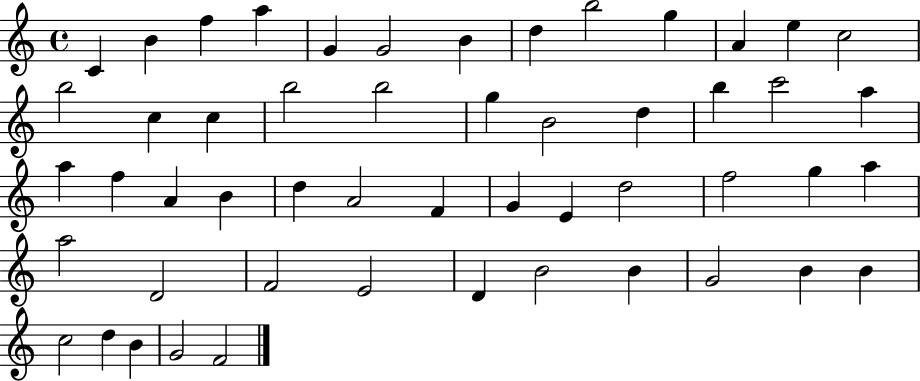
C4/q B4/q F5/q A5/q G4/q G4/h B4/q D5/q B5/h G5/q A4/q E5/q C5/h B5/h C5/q C5/q B5/h B5/h G5/q B4/h D5/q B5/q C6/h A5/q A5/q F5/q A4/q B4/q D5/q A4/h F4/q G4/q E4/q D5/h F5/h G5/q A5/q A5/h D4/h F4/h E4/h D4/q B4/h B4/q G4/h B4/q B4/q C5/h D5/q B4/q G4/h F4/h